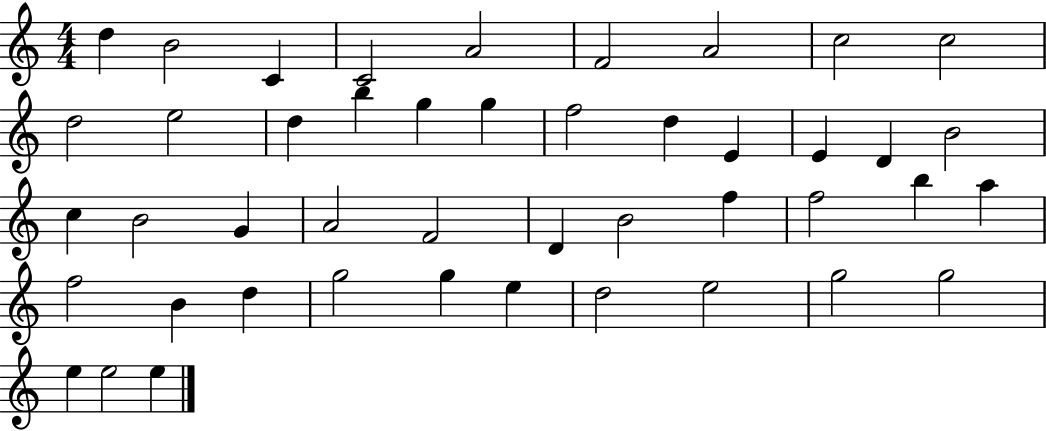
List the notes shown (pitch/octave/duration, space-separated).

D5/q B4/h C4/q C4/h A4/h F4/h A4/h C5/h C5/h D5/h E5/h D5/q B5/q G5/q G5/q F5/h D5/q E4/q E4/q D4/q B4/h C5/q B4/h G4/q A4/h F4/h D4/q B4/h F5/q F5/h B5/q A5/q F5/h B4/q D5/q G5/h G5/q E5/q D5/h E5/h G5/h G5/h E5/q E5/h E5/q